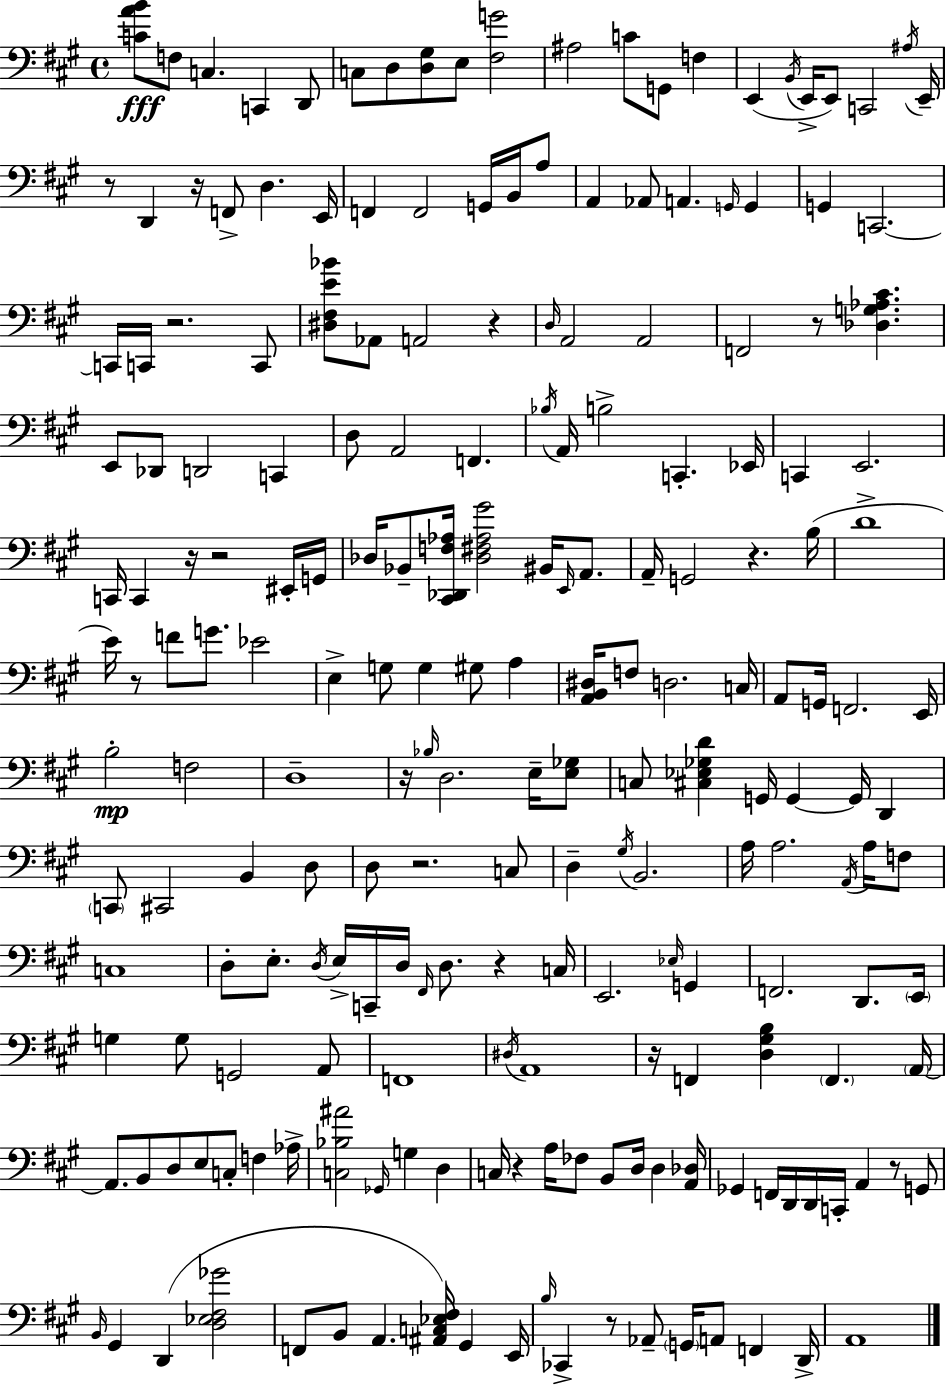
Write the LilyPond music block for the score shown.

{
  \clef bass
  \time 4/4
  \defaultTimeSignature
  \key a \major
  <c' a' b'>8\fff f8 c4. c,4 d,8 | c8 d8 <d gis>8 e8 <fis g'>2 | ais2 c'8 g,8 f4 | e,4( \acciaccatura { b,16 } e,16-> e,8) c,2 \acciaccatura { ais16 } e,16-- | \break r8 d,4 r16 f,8-> d4. e,16 | f,4 f,2 g,16 b,16 a8 | a,4 aes,8 a,4. \grace { g,16 } g,4 | g,4 c,2.~ | \break c,16 c,16 r2. c,8 | <dis fis e' bes'>8 aes,8 a,2 r4 | \grace { d16 } a,2 a,2 | f,2 r8 <des g aes cis'>4. | \break e,8 des,8 d,2 c,4 | d8 a,2 f,4. | \acciaccatura { bes16 } a,16 b2-> c,4.-. ees,16 | c,4 e,2. | \break c,16 c,4 r16 r2 eis,16-. g,16 | des16 bes,8-- <cis, des, f aes>16 <des fis aes gis'>2 bis,16 \grace { e,16 } a,8. | a,16-- g,2 r4. b16( | d'1-> | \break e'16) r8 f'8 g'8. ees'2 | e4-> g8 g4 gis8 a4 | <a, b, dis>16 f8 d2. c16 | a,8 g,16 f,2. e,16 | \break b2-.\mp f2 | d1-- | r16 \grace { bes16 } d2. e16-- <e ges>8 | c8 <cis ees ges d'>4 g,16 g,4~ g,16 d,4 | \break \parenthesize c,8 cis,2 b,4 d8 | d8 r2. c8 | d4-- \acciaccatura { gis16 } b,2. | a16 a2. \acciaccatura { a,16 } a16 f8 | \break c1 | d8-. e8.-. \acciaccatura { d16 } e16-> c,16-- d16 \grace { fis,16 } d8. r4 c16 | e,2. \grace { ees16 } g,4 | f,2. d,8. \parenthesize e,16 | \break g4 g8 g,2 a,8 | f,1 | \acciaccatura { dis16 } a,1 | r16 f,4 <d gis b>4 \parenthesize f,4. \parenthesize a,16~ | \break a,8. b,8 d8 e8 c8-. f4 aes16-> | <c bes ais'>2 \grace { ges,16 } g4 d4 | c16 r4 a16 fes8 b,8 d16 d4 <a, des>16 | ges,4 f,16 d,16 d,16 c,16-. a,4 r8 g,8 | \break \grace { b,16 } gis,4 d,4( <d ees fis ges'>2 | f,8 b,8 a,4. <ais, c ees fis>16) gis,4 e,16 | \grace { b16 } ces,4-> r8 aes,8-- \parenthesize g,16 a,8 f,4 d,16-> | a,1 | \break \bar "|."
}